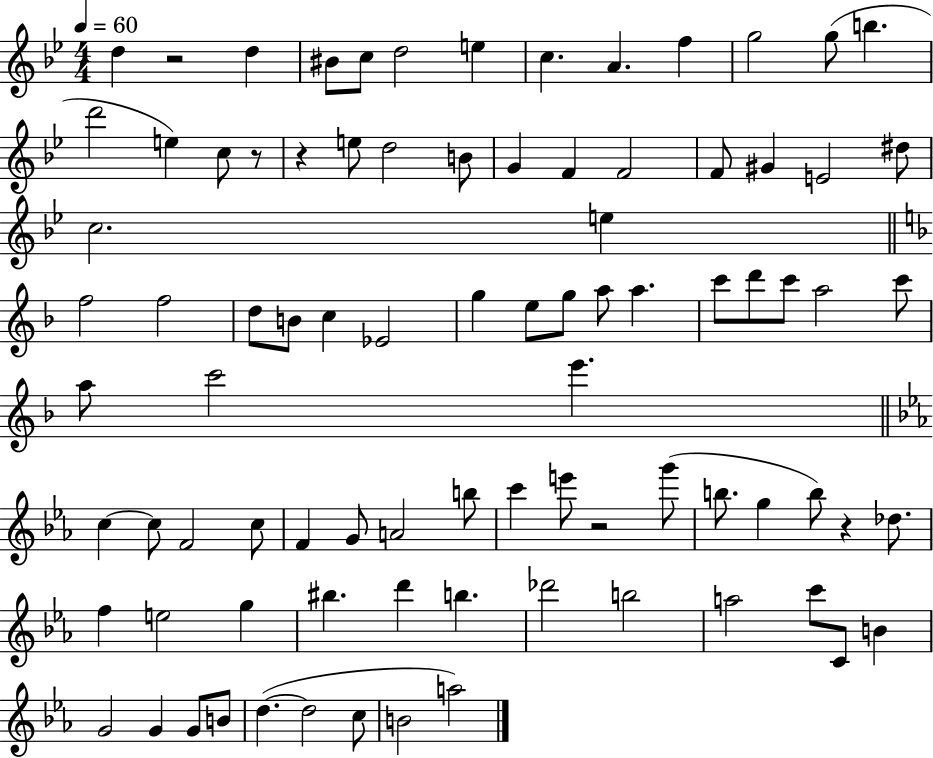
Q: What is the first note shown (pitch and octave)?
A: D5